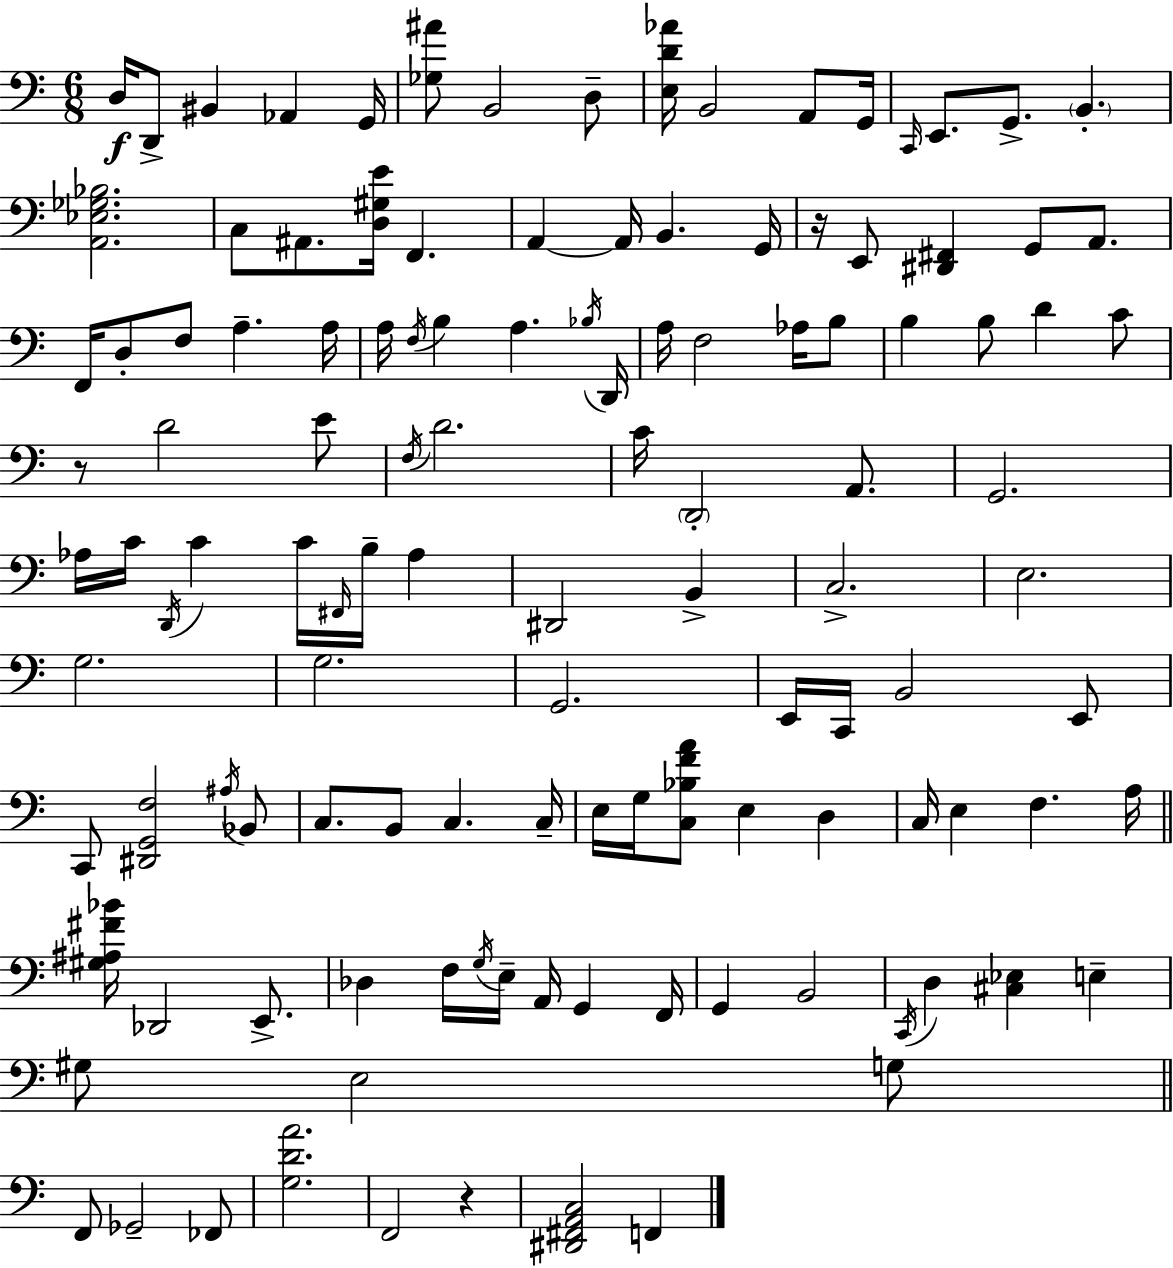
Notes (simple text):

D3/s D2/e B#2/q Ab2/q G2/s [Gb3,A#4]/e B2/h D3/e [E3,D4,Ab4]/s B2/h A2/e G2/s {C2/s} E2/e. G2/e. B2/q. [A2,Eb3,Gb3,Bb3]/h. C3/e A#2/e. [D3,G#3,E4]/s F2/q. A2/q A2/s B2/q. G2/s R/s E2/e [D#2,F#2]/q G2/e A2/e. F2/s D3/e F3/e A3/q. A3/s A3/s {F3/s} B3/q A3/q. {Bb3/s} D2/s A3/s F3/h Ab3/s B3/e B3/q B3/e D4/q C4/e R/e D4/h E4/e {F3/s} D4/h. C4/s D2/h A2/e. G2/h. Ab3/s C4/s {D2/s} C4/q C4/s {F#2/s} B3/s Ab3/q D#2/h B2/q C3/h. E3/h. G3/h. G3/h. G2/h. E2/s C2/s B2/h E2/e C2/e [D#2,G2,F3]/h {A#3/s} Bb2/e C3/e. B2/e C3/q. C3/s E3/s G3/s [C3,Bb3,F4,A4]/e E3/q D3/q C3/s E3/q F3/q. A3/s [G#3,A#3,F#4,Bb4]/s Db2/h E2/e. Db3/q F3/s {G3/s} E3/s A2/s G2/q F2/s G2/q B2/h {C2/s} D3/q [C#3,Eb3]/q E3/q G#3/e E3/h G3/e F2/e Gb2/h Fb2/e [G3,D4,A4]/h. F2/h R/q [D#2,F#2,A2,C3]/h F2/q